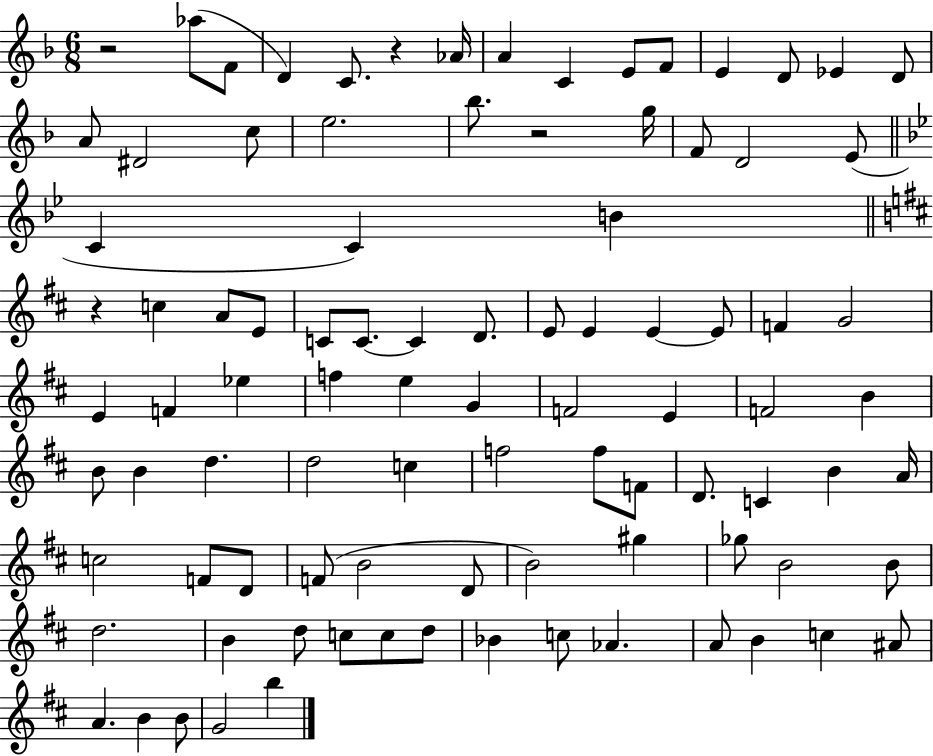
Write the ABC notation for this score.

X:1
T:
M:6/8
L:1/8
K:F
z4 (_a F | D2) C3/2 z2 _A/2 | A2 C2 E F | E2 D _E2 D |
A ^D4 c | e6 | b3/2 z4 g/2 | F D4 (E ||
K:Gm
C2 C2) =B2 ||
K:D
z2 =c2 A E | =C =C3/2- =C2 D3/2 | E E2 E2- E | =F2 G4 |
E2 =F2 _e2 | =f2 e2 G2 | =F4 E2 | =F4 B2 |
B B2 d3 | d4 =c2 | =f4 =f =F | D3/2 =C2 B2 A/2 |
=c4 =F D | (=F B4 D | B4) ^g2 | _g B4 B |
d6 | B2 d =c =c d | _B2 =c _A3 | A B2 =c2 ^A |
A3 B2 B | G4 b2 |]